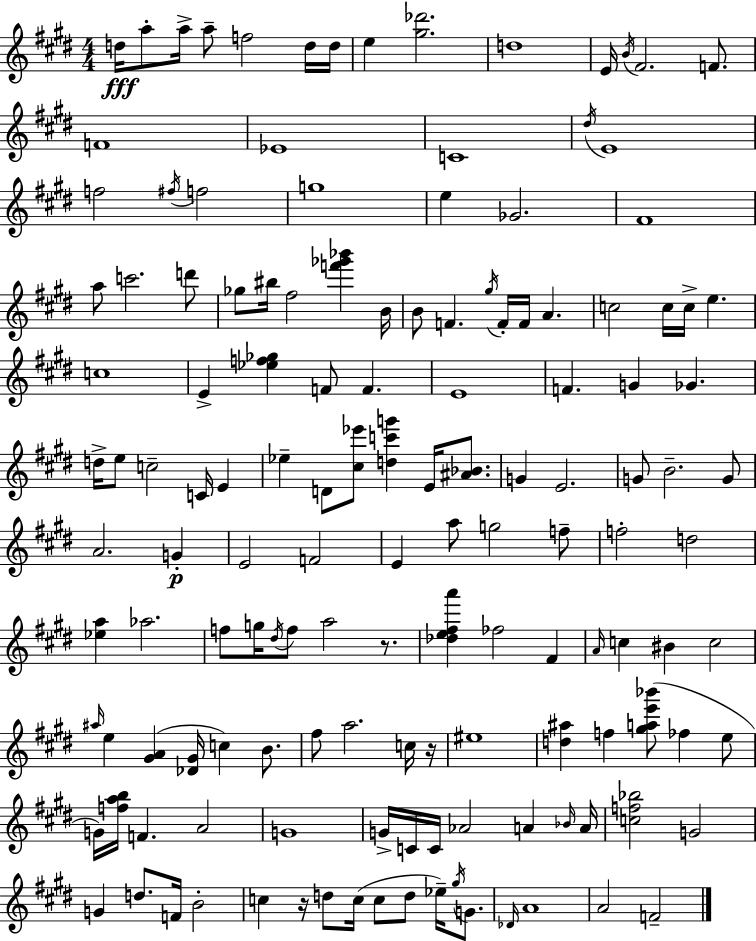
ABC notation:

X:1
T:
M:4/4
L:1/8
K:E
!fff!=d/2 .a !accent!a/2 !tenuto!a =f4 =d/2 =d/2 | e2 [g_d']6 | =d8 | E/2 {/B/2} F6 =F3/2 |
=F8 | _E8 | =C8 | {/d/2} E8 |
=f4 {/^f/2} =f4 | =g8 | e2 _G6 | F8 |
a =c'6 =d' | _g ^b/2 f4 [=f'_g'_b']2 =B/2 | B =F3 {/g/2} .=F/2 =F/2 A3 | =c4 =c/2 !accent!=c/2 e3 |
=c8 | !accent!E2 [_e=f_g]2 =F =F3 | E8 | =F3 =G2 _G3 |
!accent!=d/2 e !tenuto!=c4 =C/2 E2 | !tenuto!_e2 =D [c_e'] [=d=c'=g']2 =E/2 [^A_B]3/2 | =G2 E6 | =G !tenuto!B6 =G |
A6 !p!.=G2 | E4 =F4 | E2 a =g4 !tenuto!=f | .=f4 =d4 |
[_ea]2 _a6 | =f =g/2 {/d/2} =f a4 z3/2 | [_defa']2 _f4 ^F2 | {A/2} =c2 ^B2 =c4 |
{^a/2} e2 ([G=A]2 [_DG]/2 =c2) B3/2 | f a6 =c/2 z/2 | ^e8 | [=d^a]2 =f2 ([g=ae'_b'] _f2 e |
=G/2) [=fab]/2 =F3 A4 | =G8 | !accent!=G/2 =C/2 =C/2 _A4 =A2 {_B/2} =A/2 | [=c=f_b]4 =G4 |
=G2 =d3/2 =F/2 .B4 | =c2 z/2 =d (=c/2 =c =d !tenuto!_e/2) {/g/2} =G3/2 | {_D/2} A8 | A4 !tenuto!=F4 |]